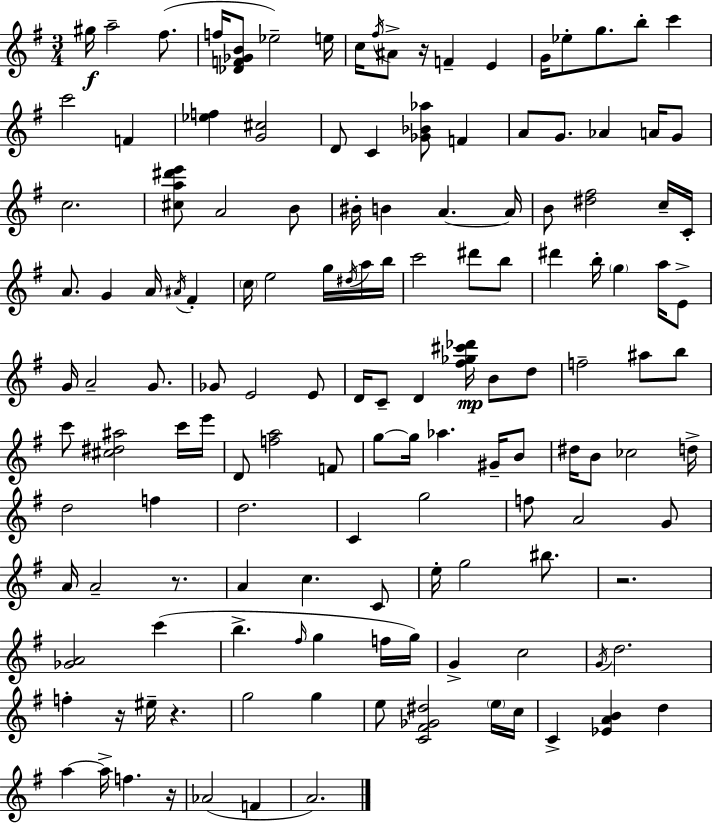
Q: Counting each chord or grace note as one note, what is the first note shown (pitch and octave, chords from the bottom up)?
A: G#5